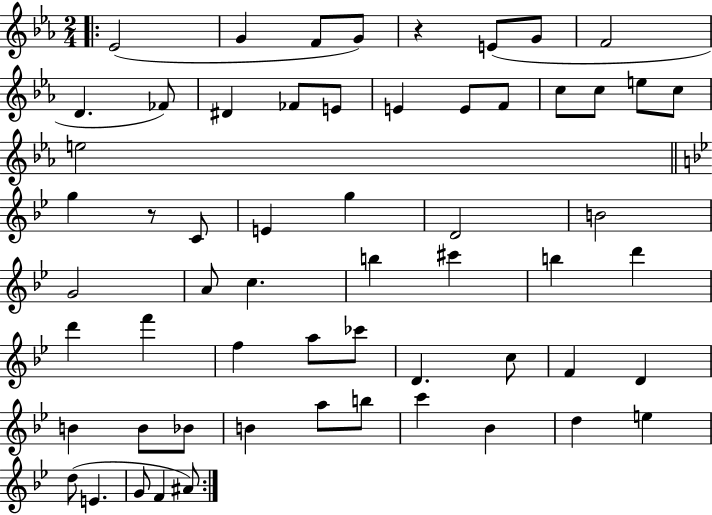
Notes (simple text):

Eb4/h G4/q F4/e G4/e R/q E4/e G4/e F4/h D4/q. Fb4/e D#4/q Fb4/e E4/e E4/q E4/e F4/e C5/e C5/e E5/e C5/e E5/h G5/q R/e C4/e E4/q G5/q D4/h B4/h G4/h A4/e C5/q. B5/q C#6/q B5/q D6/q D6/q F6/q F5/q A5/e Cb6/e D4/q. C5/e F4/q D4/q B4/q B4/e Bb4/e B4/q A5/e B5/e C6/q Bb4/q D5/q E5/q D5/e E4/q. G4/e F4/q A#4/e